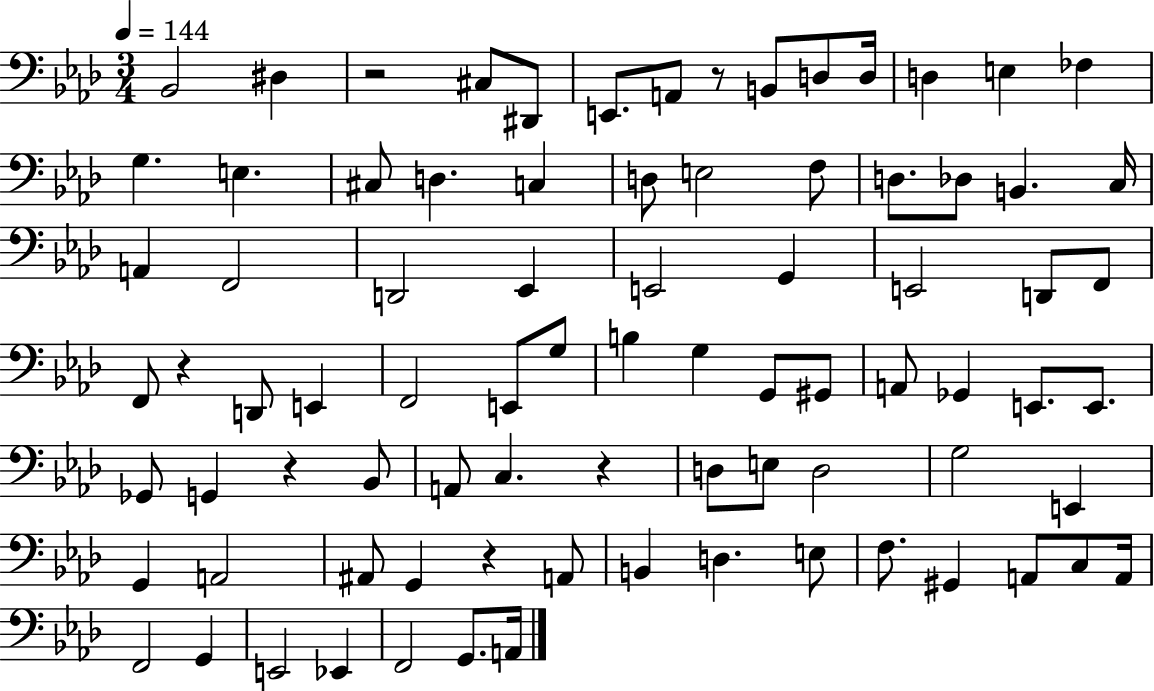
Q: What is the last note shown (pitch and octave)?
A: A2